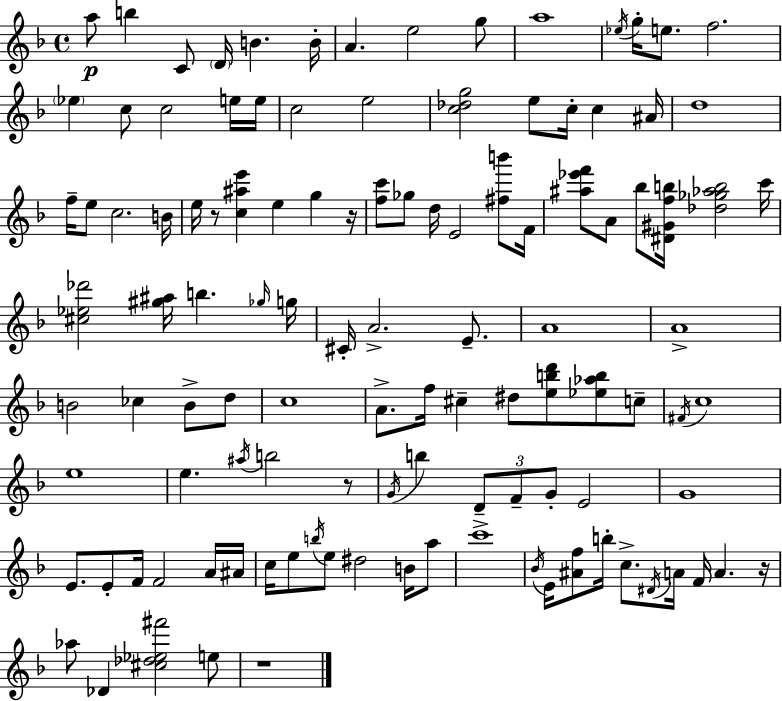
X:1
T:
M:C
L:1/8
K:F
!p!a =b2 C D/2 =B3 .=B/2 | A3 e4 g | a8 | {/_e/2} .g/2 =e3/2 f6 |
_e2 c c4 =e/2 =e/2 | c4 e4 | [c_dg]4 e .c/2 c2 ^A/2 | d8 |
!tenuto!f/2 e c6 =B/2 | e/2 z [c^ae']2 e2 g2 z/2 | [fc'] _g d/2 E4 [^f=b'] =F/2 | [^a_e'f'] =A b [^D^Gf=b]/2 [_d_g_a=b]4 c'/2 |
[^c_e_d']4 [^g^a]/2 =b3 {_g/2} =g/2 | .^C/2 !accent!A6 !tenuto!E3/2 | A8 | !accent!A8 |
=B4 _c2 !accent!=B d | c8 | !accent!A3/2 f/2 !tenuto!^c2 ^d [e=b=d'] [_e_a=b] !tenuto!=c | {/^F/2} c8 |
e8 | e3 {/^a/2} =b4 z | {/G/2} =b2 (3!tenuto!D !tenuto!F .G E4 | G8 |
E3/2 .E F/2 F4 A/2 ^A/2 | c/2 e {/=b/2} e ^d4 =B/2 a | !accent!c'8 | {/B/2} E/2 [^Af] .=b/2 !accent!c3/2 {/^D/2} =A/2 F/2 =A3 z/2 |
_a _D2 [^c_d_e^f']4 =e | z8 |]